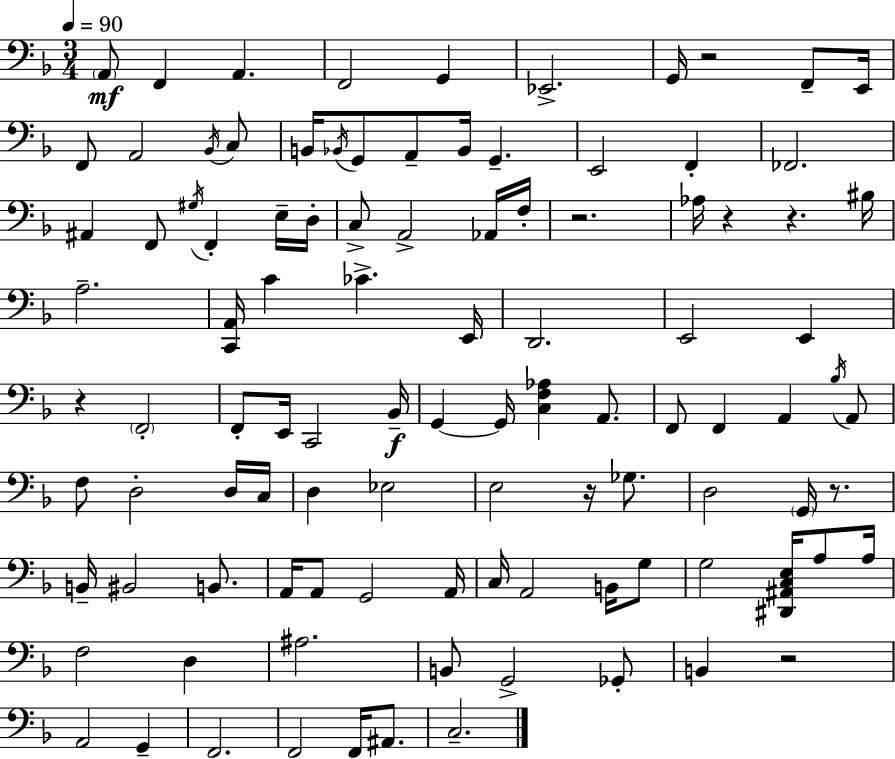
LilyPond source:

{
  \clef bass
  \numericTimeSignature
  \time 3/4
  \key f \major
  \tempo 4 = 90
  \parenthesize a,8\mf f,4 a,4. | f,2 g,4 | ees,2.-> | g,16 r2 f,8-- e,16 | \break f,8 a,2 \acciaccatura { bes,16 } c8 | b,16 \acciaccatura { bes,16 } g,8 a,8-- bes,16 g,4.-- | e,2 f,4-. | fes,2. | \break ais,4 f,8 \acciaccatura { gis16 } f,4-. e16-- d16-. | c8-> a,2-> aes,16 f16-. | r2. | aes16 r4 r4. bis16 | \break a2.-- | <c, a,>16 c'4 ces'4.-> e,16 | d,2. | e,2 e,4 | \break r4 \parenthesize f,2-. | f,8-. e,16 c,2 bes,16--\f | g,4~ g,16 <c f aes>4 a,8. | f,8 f,4 a,4 \acciaccatura { bes16 } a,8 | \break f8 d2-. d16 c16 | d4 ees2 | e2 r16 ges8. | d2 \parenthesize g,16 r8. | \break b,16-- bis,2 b,8. | a,16 a,8 g,2 a,16 | c16 a,2 b,16 g8 | g2 <dis, ais, c e>16 a8 a16 | \break f2 d4 | ais2. | b,8 g,2-> ges,8-. | b,4 r2 | \break a,2 g,4-- | f,2. | f,2 f,16 ais,8. | c2.-- | \break \bar "|."
}